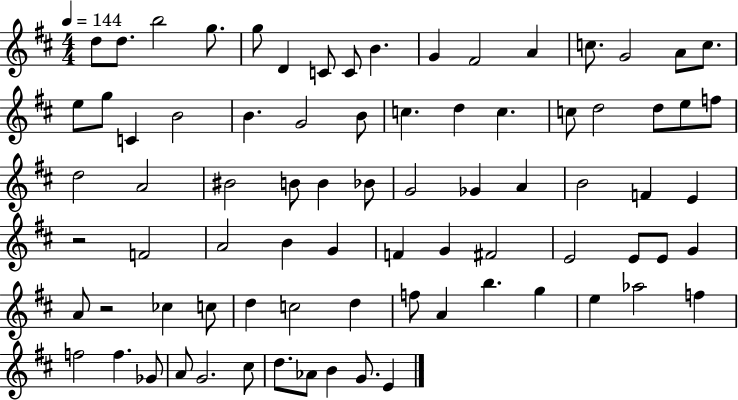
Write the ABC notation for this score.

X:1
T:
M:4/4
L:1/8
Q:1/4=144
K:D
d d3/2 b4 g3/2 | g D2 =C =C B3 | G2 F4 A2 | =c3/2 G4 A =c3/2 |
e g =C2 B4 | B3 G4 B | =c3 d2 =c3 | =c d4 d e =f |
d4 A4 | ^B4 =B =B2 _B | G4 _G2 A2 | B4 =F2 E2 |
z4 =F4 | A4 B2 G2 | =F2 G2 ^F4 | E4 E E G2 |
A z4 _c2 =c | d2 =c4 d2 | =f A2 b3 g2 | e2 _a4 =f2 |
=f4 =f3 _G | A G6 c | d3/2 _A B2 G3/2 E2 |]